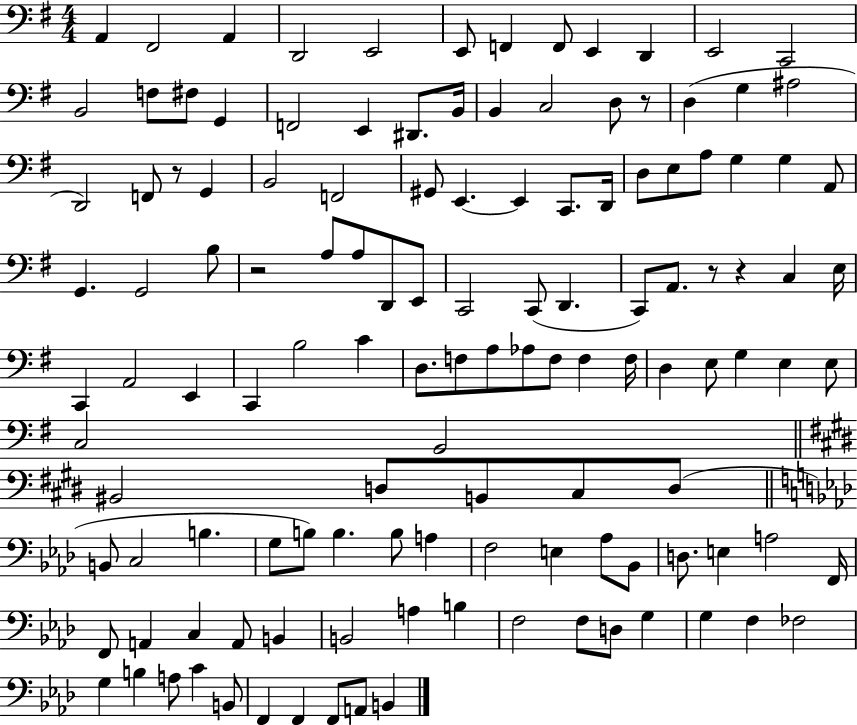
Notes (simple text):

A2/q F#2/h A2/q D2/h E2/h E2/e F2/q F2/e E2/q D2/q E2/h C2/h B2/h F3/e F#3/e G2/q F2/h E2/q D#2/e. B2/s B2/q C3/h D3/e R/e D3/q G3/q A#3/h D2/h F2/e R/e G2/q B2/h F2/h G#2/e E2/q. E2/q C2/e. D2/s D3/e E3/e A3/e G3/q G3/q A2/e G2/q. G2/h B3/e R/h A3/e A3/e D2/e E2/e C2/h C2/e D2/q. C2/e A2/e. R/e R/q C3/q E3/s C2/q A2/h E2/q C2/q B3/h C4/q D3/e. F3/e A3/e Ab3/e F3/e F3/q F3/s D3/q E3/e G3/q E3/q E3/e C3/h B2/h B#2/h D3/e B2/e C#3/e D3/e B2/e C3/h B3/q. G3/e B3/e B3/q. B3/e A3/q F3/h E3/q Ab3/e Bb2/e D3/e. E3/q A3/h F2/s F2/e A2/q C3/q A2/e B2/q B2/h A3/q B3/q F3/h F3/e D3/e G3/q G3/q F3/q Fb3/h G3/q B3/q A3/e C4/q B2/e F2/q F2/q F2/e A2/e B2/q